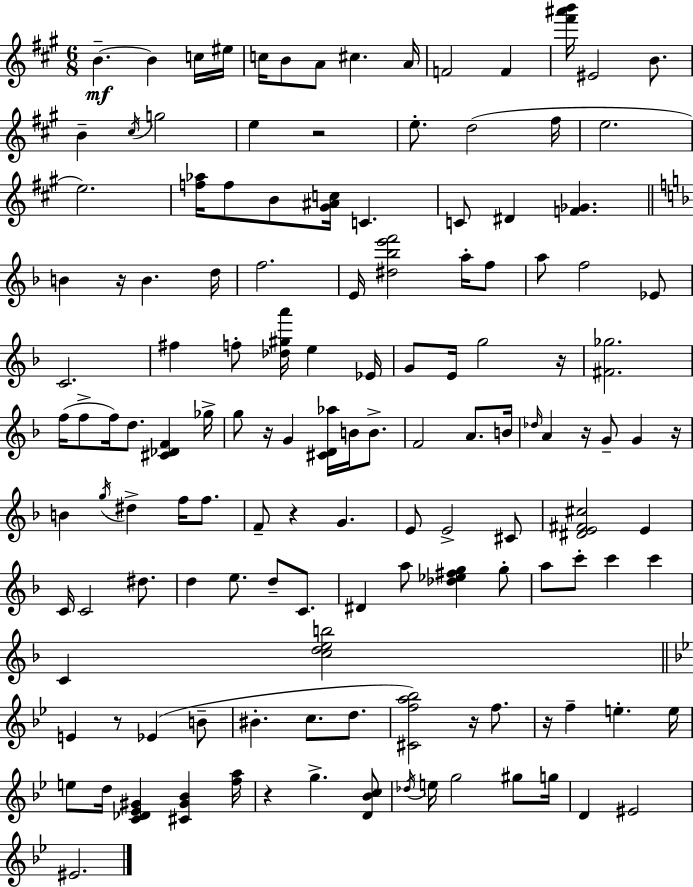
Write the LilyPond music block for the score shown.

{
  \clef treble
  \numericTimeSignature
  \time 6/8
  \key a \major
  b'4.--~\mf b'4 c''16 eis''16 | c''16 b'8 a'8 cis''4. a'16 | f'2 f'4 | <fis''' ais''' b'''>16 eis'2 b'8. | \break b'4-- \acciaccatura { cis''16 } g''2 | e''4 r2 | e''8.-. d''2( fis''16 | e''2. | \break e''2.) | <f'' aes''>16 f''8 b'8 <gis' ais' c''>16 c'4. | c'8 dis'4 <f' ges'>4. | \bar "||" \break \key f \major b'4 r16 b'4. d''16 | f''2. | e'16 <dis'' bes'' e''' f'''>2 a''16-. f''8 | a''8 f''2 ees'8 | \break c'2. | fis''4 f''8-. <des'' gis'' a'''>16 e''4 ees'16 | g'8 e'16 g''2 r16 | <fis' ges''>2. | \break f''16( f''8-> f''16) d''8. <cis' des' f'>4 ges''16-> | g''8 r16 g'4 <cis' d' aes''>16 b'16 b'8.-> | f'2 a'8. b'16 | \grace { des''16 } a'4 r16 g'8-- g'4 r16 | \break b'4 \acciaccatura { g''16 } dis''4-> f''16 f''8. | f'8-- r4 g'4. | e'8 e'2-> cis'8 | <dis' e' fis' cis''>2 e'4 | \break c'16 c'2 dis''8. | d''4 e''8. d''8-- c'8. | dis'4 a''8 <des'' ees'' fis'' g''>4 g''8-. | a''8 c'''8-. c'''4 c'''4 | \break c'4 <c'' d'' e'' b''>2 | \bar "||" \break \key g \minor e'4 r8 ees'4( b'8-- | bis'4.-. c''8. d''8. | <cis' f'' a'' bes''>2) r16 f''8. | r16 f''4-- e''4.-. e''16 | \break e''8 d''16 <c' des' ees' gis'>4 <cis' gis' bes'>4 <f'' a''>16 | r4 g''4.-> <d' bes' c''>8 | \acciaccatura { des''16 } e''16 g''2 gis''8 g''16 | d'4 eis'2 | \break eis'2. | \bar "|."
}